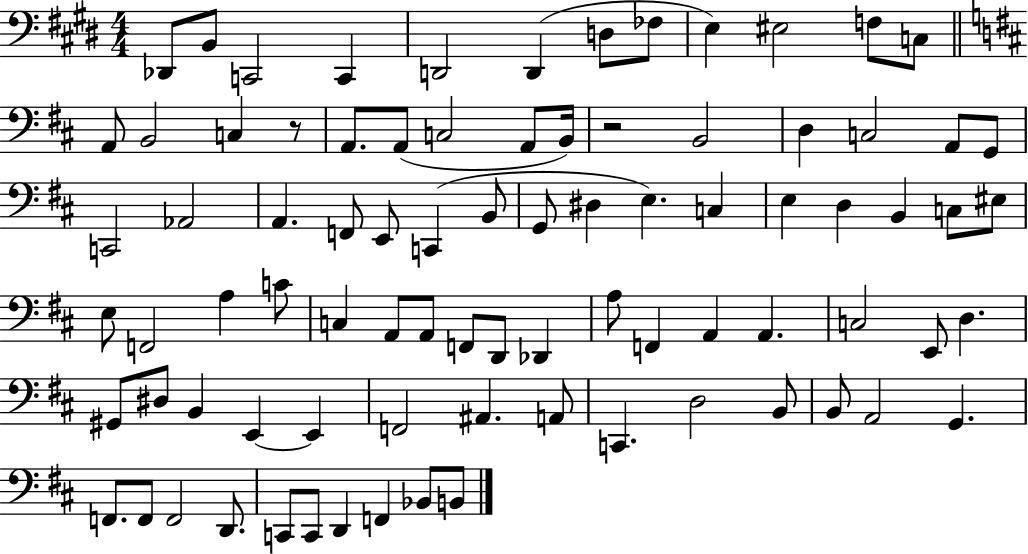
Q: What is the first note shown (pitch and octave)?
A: Db2